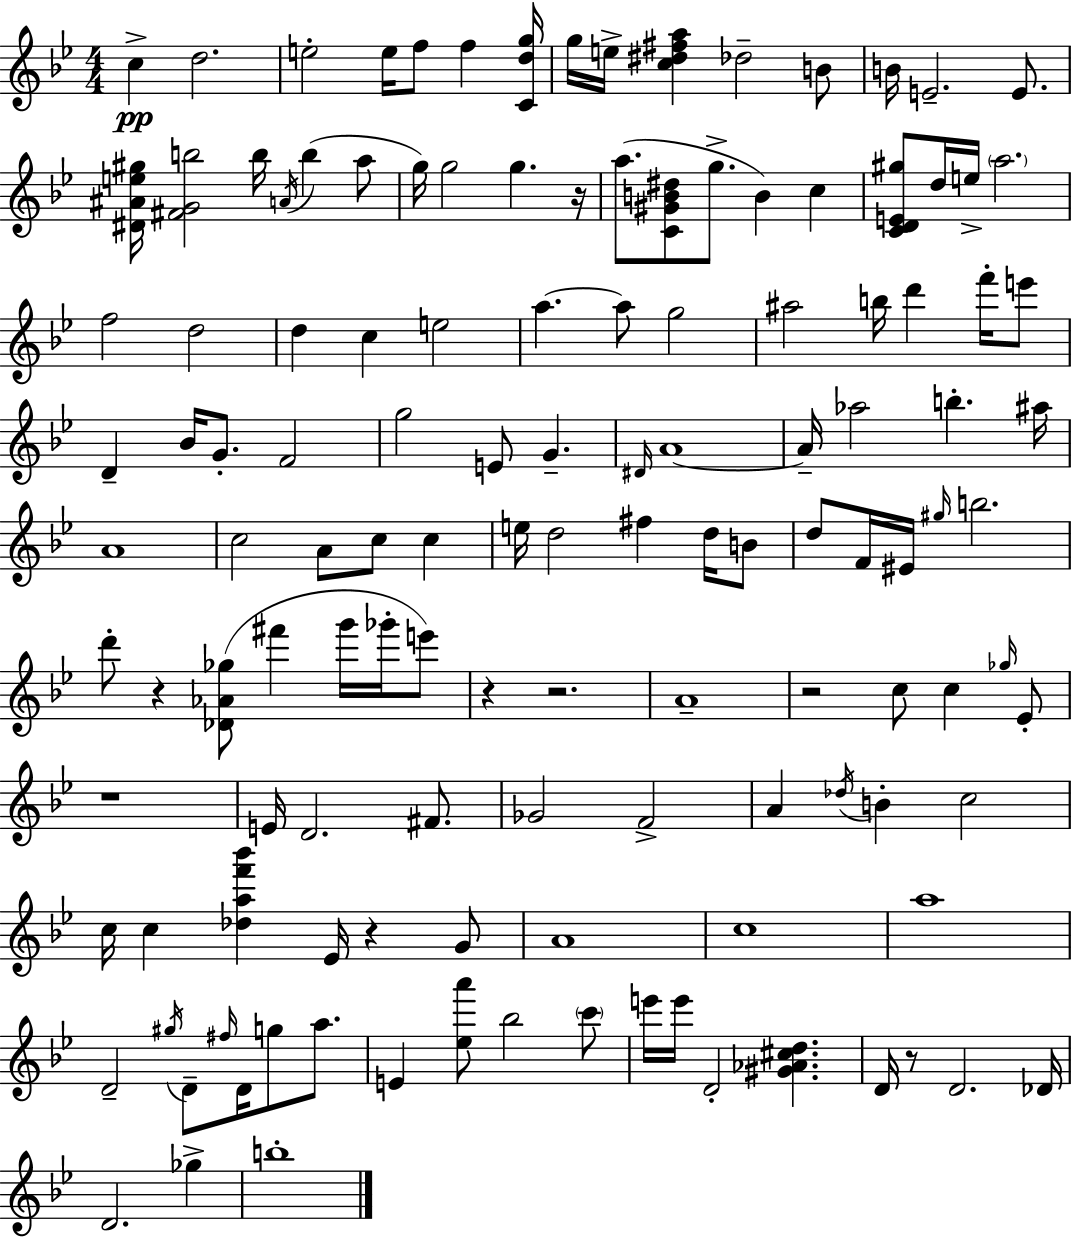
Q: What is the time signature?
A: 4/4